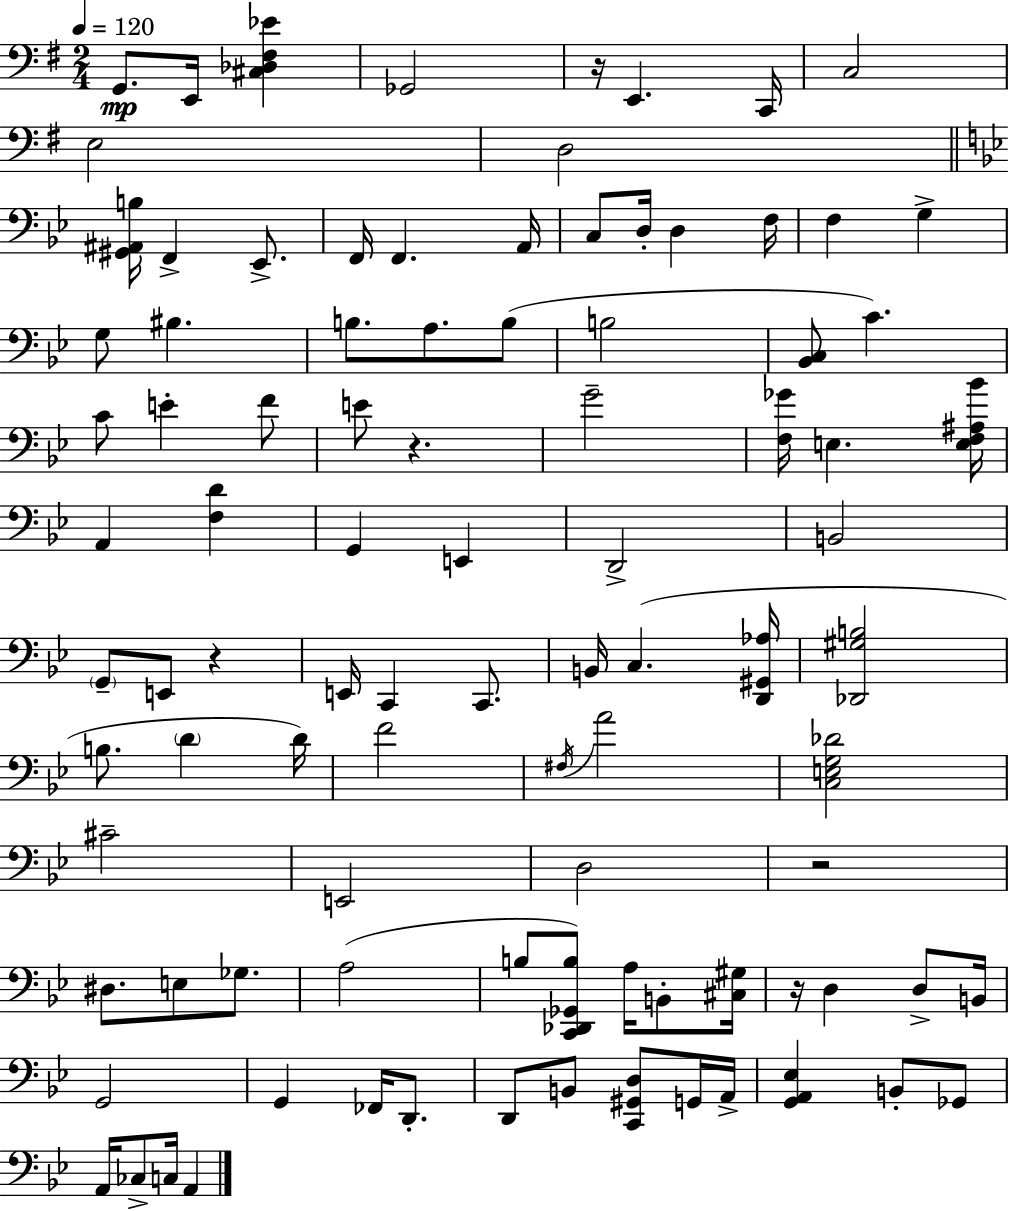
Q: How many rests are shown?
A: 5